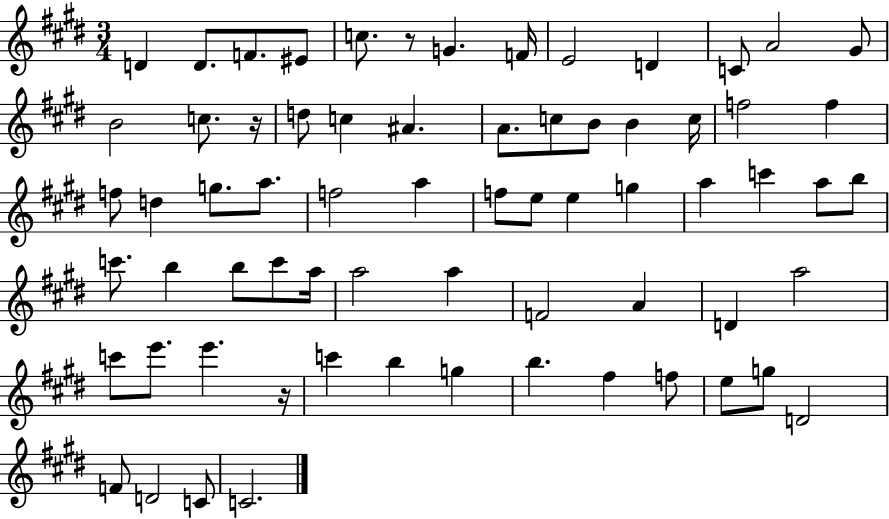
{
  \clef treble
  \numericTimeSignature
  \time 3/4
  \key e \major
  d'4 d'8. f'8. eis'8 | c''8. r8 g'4. f'16 | e'2 d'4 | c'8 a'2 gis'8 | \break b'2 c''8. r16 | d''8 c''4 ais'4. | a'8. c''8 b'8 b'4 c''16 | f''2 f''4 | \break f''8 d''4 g''8. a''8. | f''2 a''4 | f''8 e''8 e''4 g''4 | a''4 c'''4 a''8 b''8 | \break c'''8. b''4 b''8 c'''8 a''16 | a''2 a''4 | f'2 a'4 | d'4 a''2 | \break c'''8 e'''8. e'''4. r16 | c'''4 b''4 g''4 | b''4. fis''4 f''8 | e''8 g''8 d'2 | \break f'8 d'2 c'8 | c'2. | \bar "|."
}